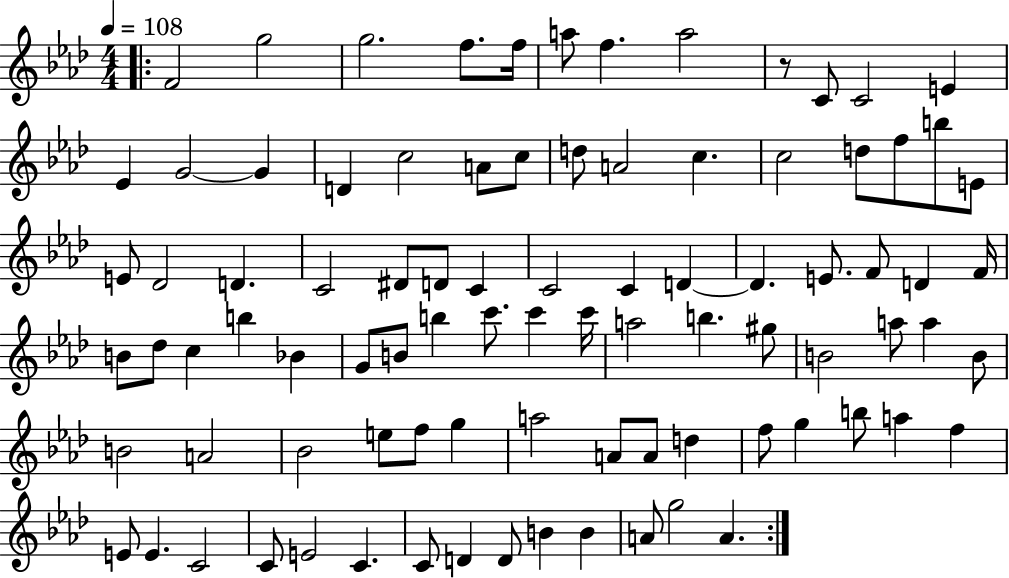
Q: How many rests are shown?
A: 1